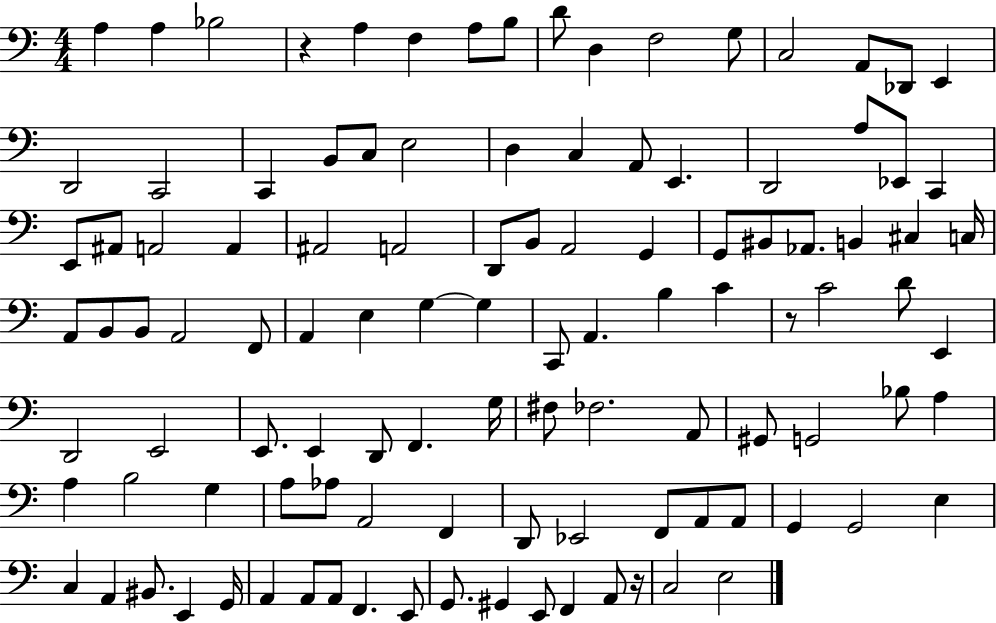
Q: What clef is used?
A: bass